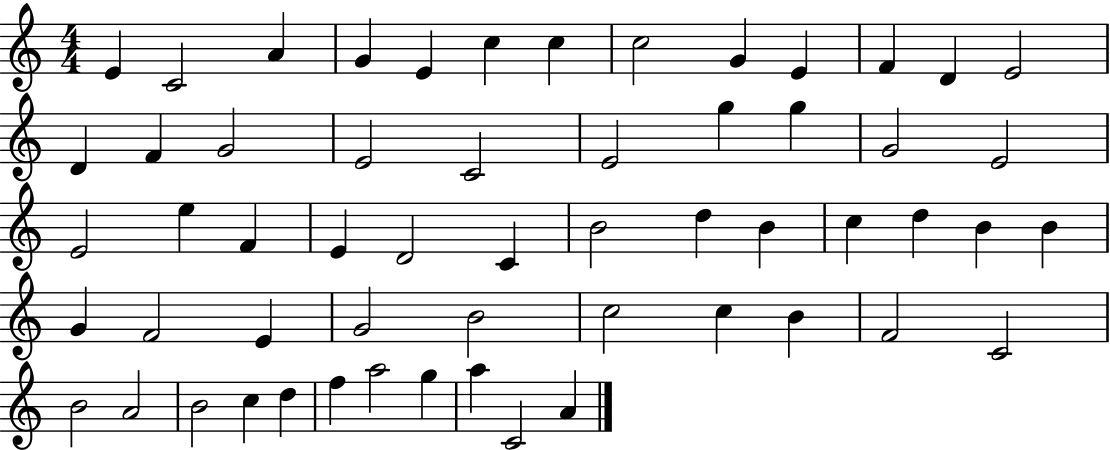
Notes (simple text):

E4/q C4/h A4/q G4/q E4/q C5/q C5/q C5/h G4/q E4/q F4/q D4/q E4/h D4/q F4/q G4/h E4/h C4/h E4/h G5/q G5/q G4/h E4/h E4/h E5/q F4/q E4/q D4/h C4/q B4/h D5/q B4/q C5/q D5/q B4/q B4/q G4/q F4/h E4/q G4/h B4/h C5/h C5/q B4/q F4/h C4/h B4/h A4/h B4/h C5/q D5/q F5/q A5/h G5/q A5/q C4/h A4/q